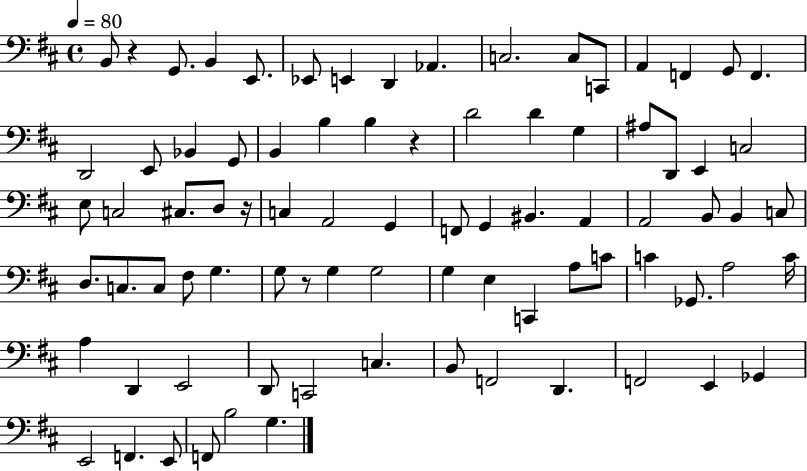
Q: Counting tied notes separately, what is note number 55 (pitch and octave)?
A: C2